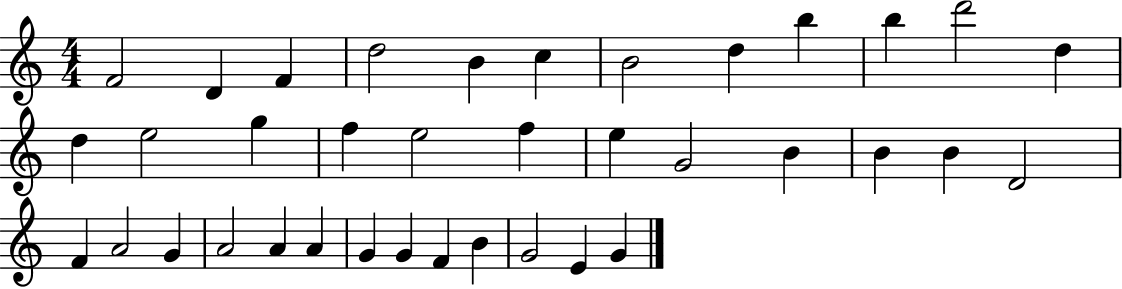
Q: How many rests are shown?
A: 0